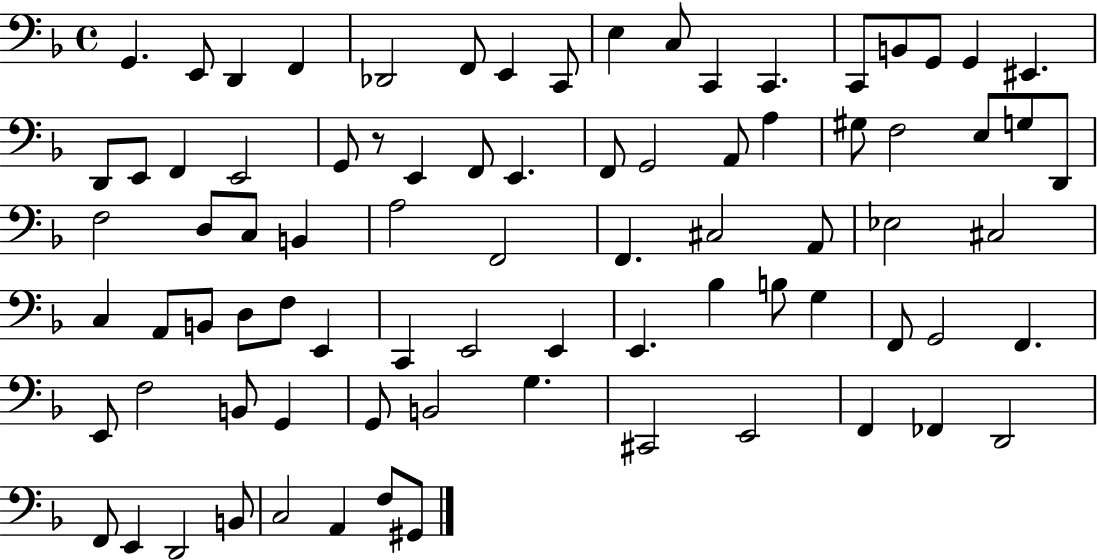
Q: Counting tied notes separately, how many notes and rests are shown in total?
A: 82